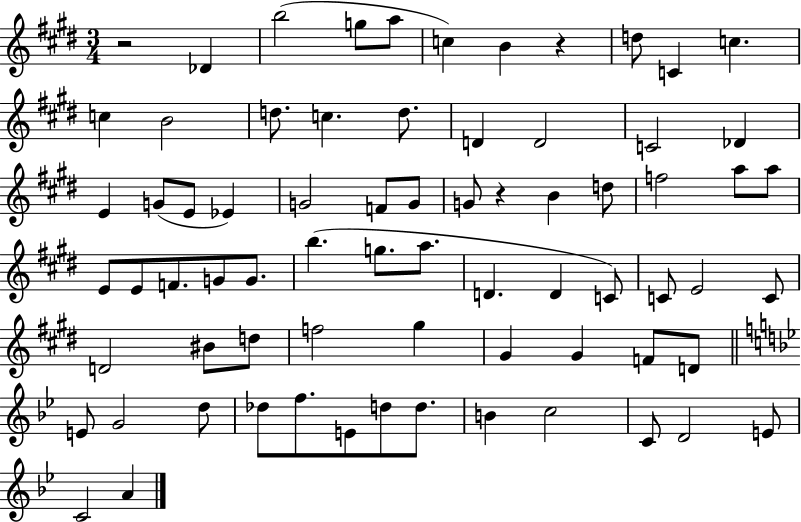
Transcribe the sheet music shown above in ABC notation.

X:1
T:
M:3/4
L:1/8
K:E
z4 _D2 | (b4 =g a | =c2) B2 z2 | =d =C2 =c3 |
=c2 B4 | =d3/2 =c3 =d3/2 | =D2 =D4 | =C4 _D2 |
E2 (=G E _E2) | =G4 =F =G | =G z2 B2 =d | =f4 a a |
E E =F3/2 =G =G3/2 | (b3 =g3/2 a3/2 | =D3 =D2 =C) | =C E4 =C |
=D4 ^B =d | =f4 g2 | G2 G2 =F =D ||
K:Bb
=E G4 d | _d f3/2 =E =d =d3/2 | =B2 c4 | C D4 =E |
C4 A2 |]